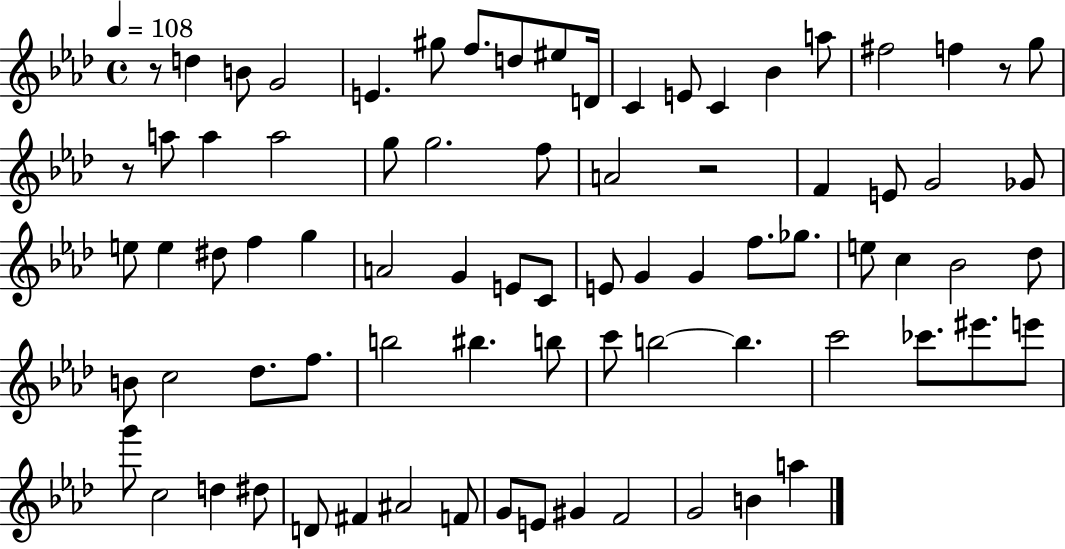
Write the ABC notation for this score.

X:1
T:
M:C
L:1/8
Q:1/4=108
K:Ab
z =d2 =B G4 | =E3 ^g f3/2 =d ^e =D/2 | C2 =E C2 B2 =a | ^f4 =f2 z g |
z =a =a2 =a4 | g g6 f | =A4 z4 | F2 =E G4 _G |
=e =e2 ^d f2 g2 | =A4 G2 =E C | =E G2 G2 f3/2 _g3/2 | =e c2 B4 d |
=B c4 d3/2 f3/2 | =b4 ^b3 =b | c' =b4- =b3 | c'4 _c'3/2 ^e'3/2 =e' |
g' c4 =d2 ^d | =D ^F2 ^A4 =F | G =E ^G2 F4 | G4 =B2 =a2 |]